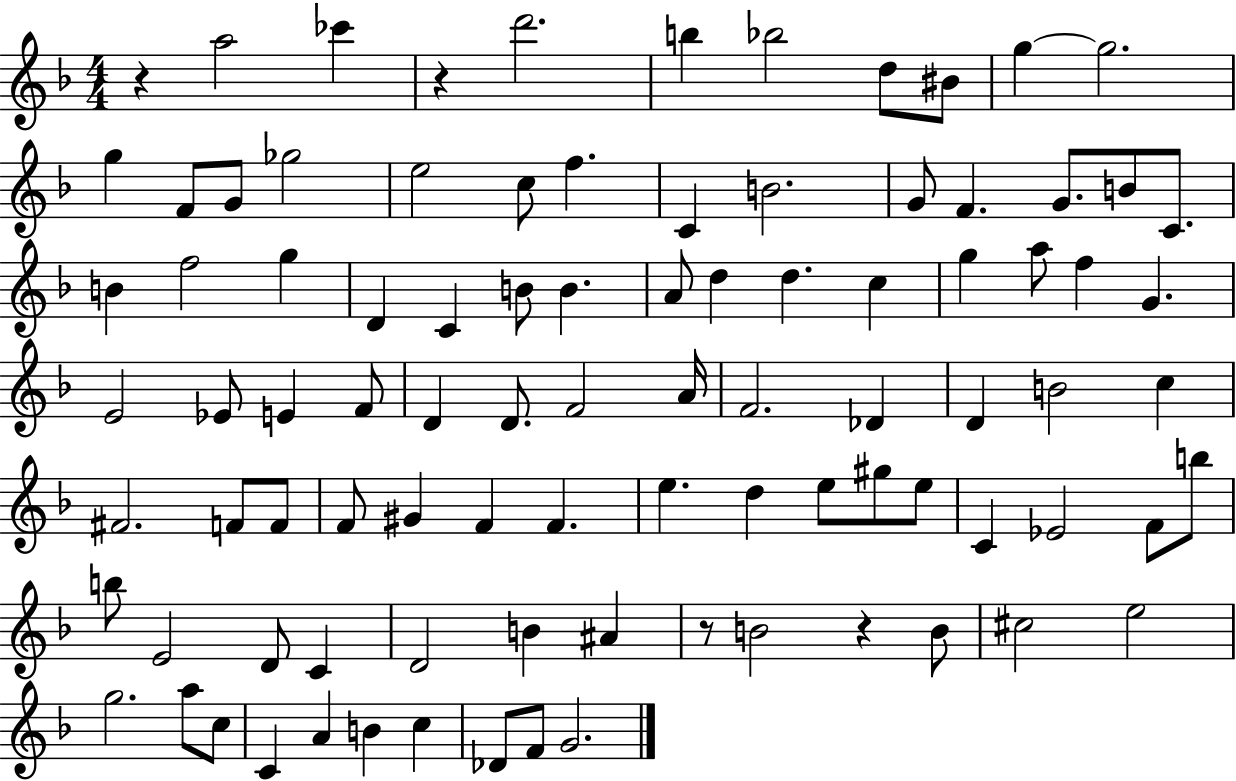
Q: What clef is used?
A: treble